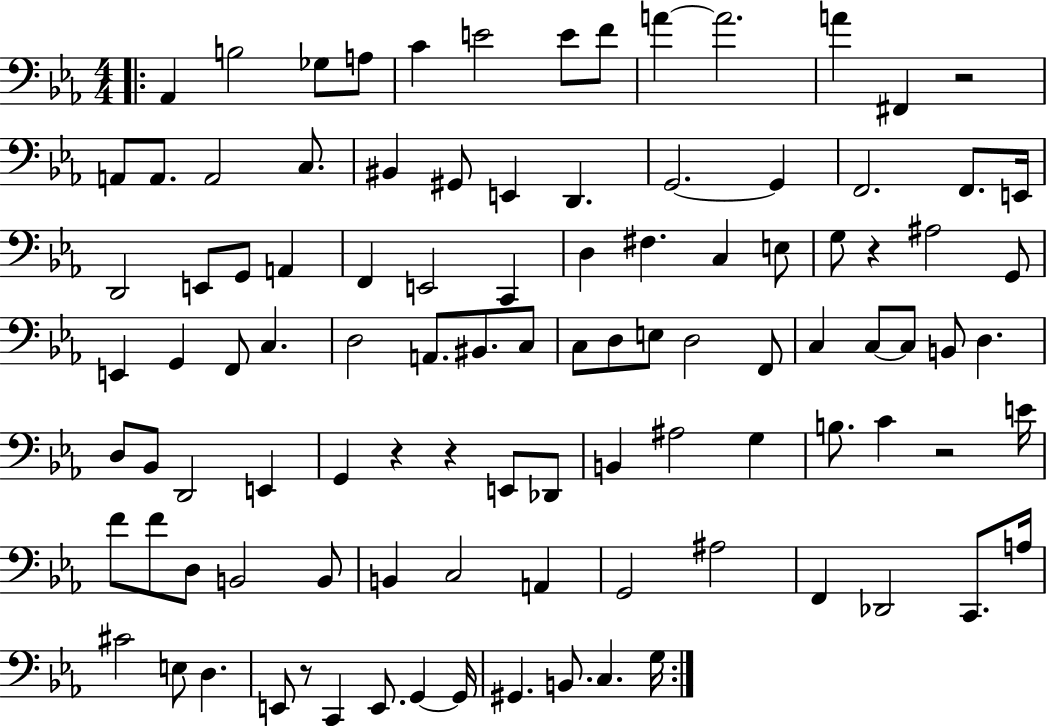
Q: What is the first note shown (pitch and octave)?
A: Ab2